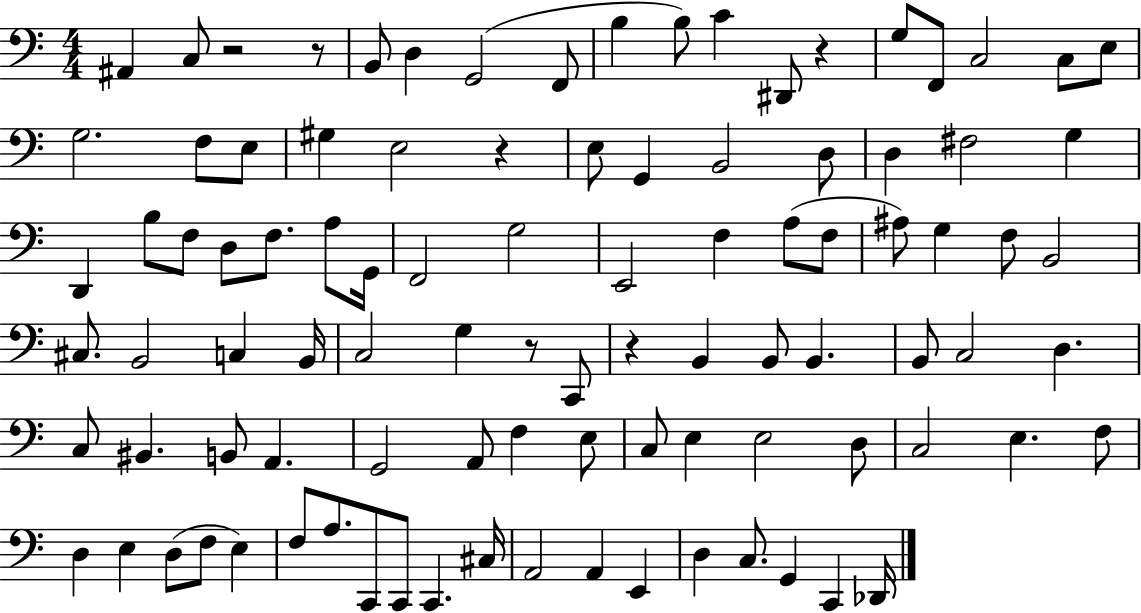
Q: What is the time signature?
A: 4/4